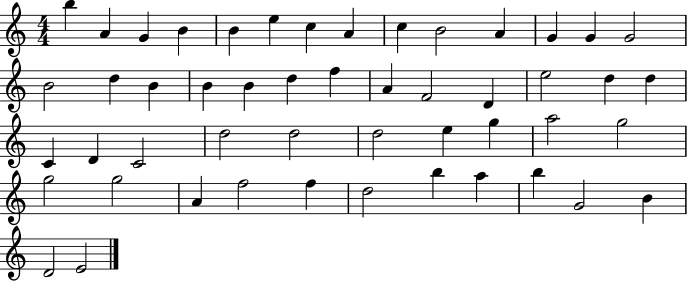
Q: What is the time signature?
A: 4/4